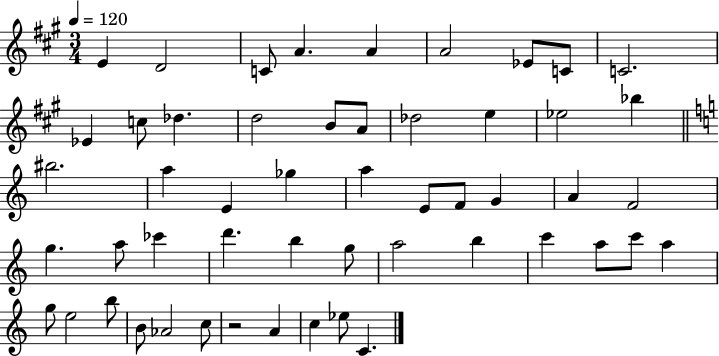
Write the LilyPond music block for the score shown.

{
  \clef treble
  \numericTimeSignature
  \time 3/4
  \key a \major
  \tempo 4 = 120
  e'4 d'2 | c'8 a'4. a'4 | a'2 ees'8 c'8 | c'2. | \break ees'4 c''8 des''4. | d''2 b'8 a'8 | des''2 e''4 | ees''2 bes''4 | \break \bar "||" \break \key c \major bis''2. | a''4 e'4 ges''4 | a''4 e'8 f'8 g'4 | a'4 f'2 | \break g''4. a''8 ces'''4 | d'''4. b''4 g''8 | a''2 b''4 | c'''4 a''8 c'''8 a''4 | \break g''8 e''2 b''8 | b'8 aes'2 c''8 | r2 a'4 | c''4 ees''8 c'4. | \break \bar "|."
}